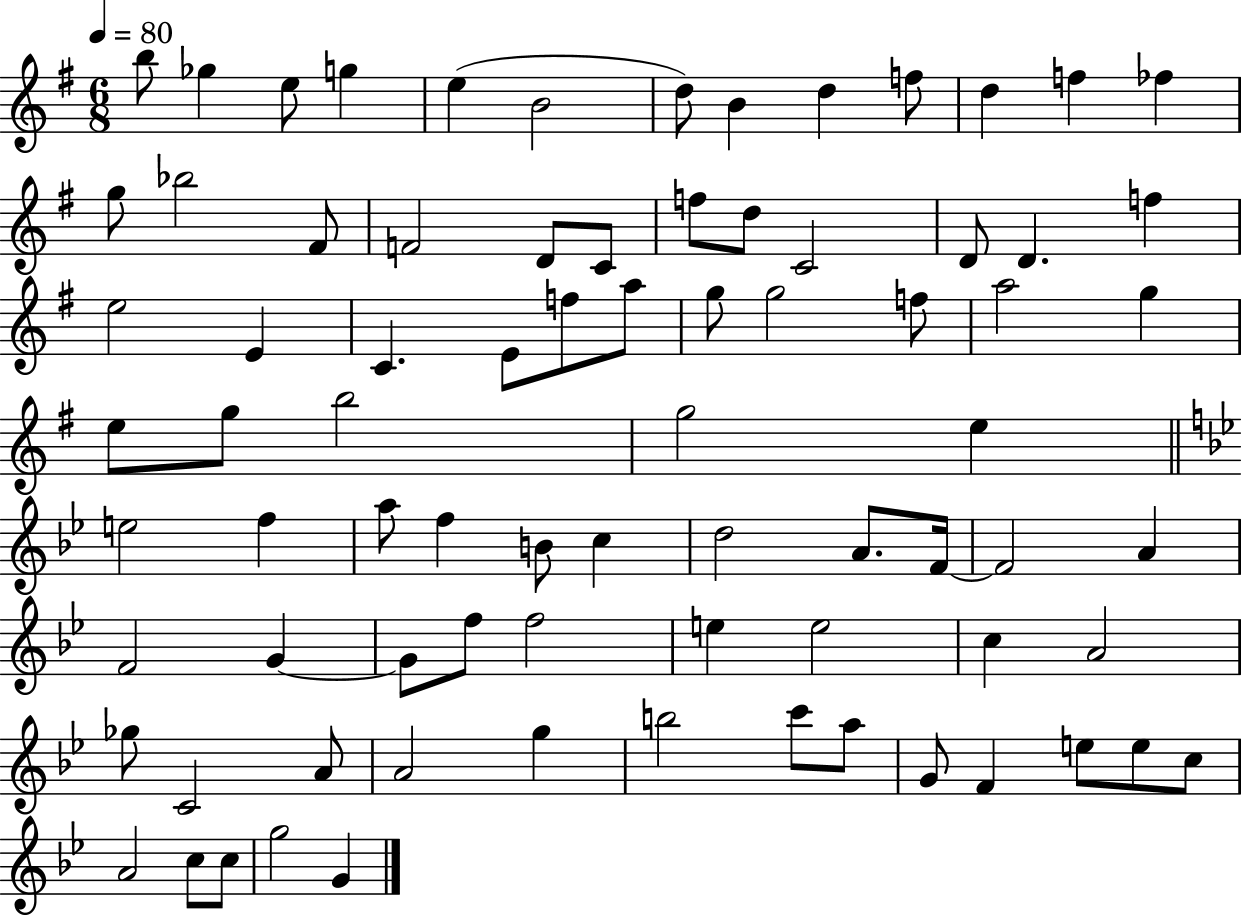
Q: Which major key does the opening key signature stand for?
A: G major